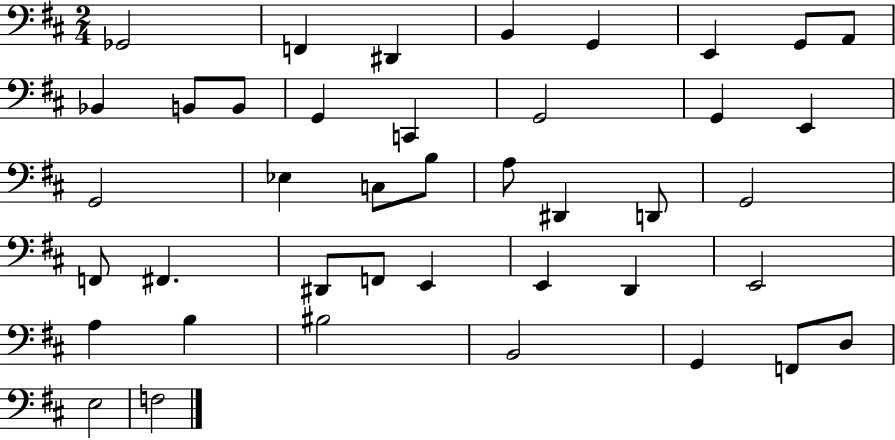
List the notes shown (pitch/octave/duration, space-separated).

Gb2/h F2/q D#2/q B2/q G2/q E2/q G2/e A2/e Bb2/q B2/e B2/e G2/q C2/q G2/h G2/q E2/q G2/h Eb3/q C3/e B3/e A3/e D#2/q D2/e G2/h F2/e F#2/q. D#2/e F2/e E2/q E2/q D2/q E2/h A3/q B3/q B#3/h B2/h G2/q F2/e D3/e E3/h F3/h